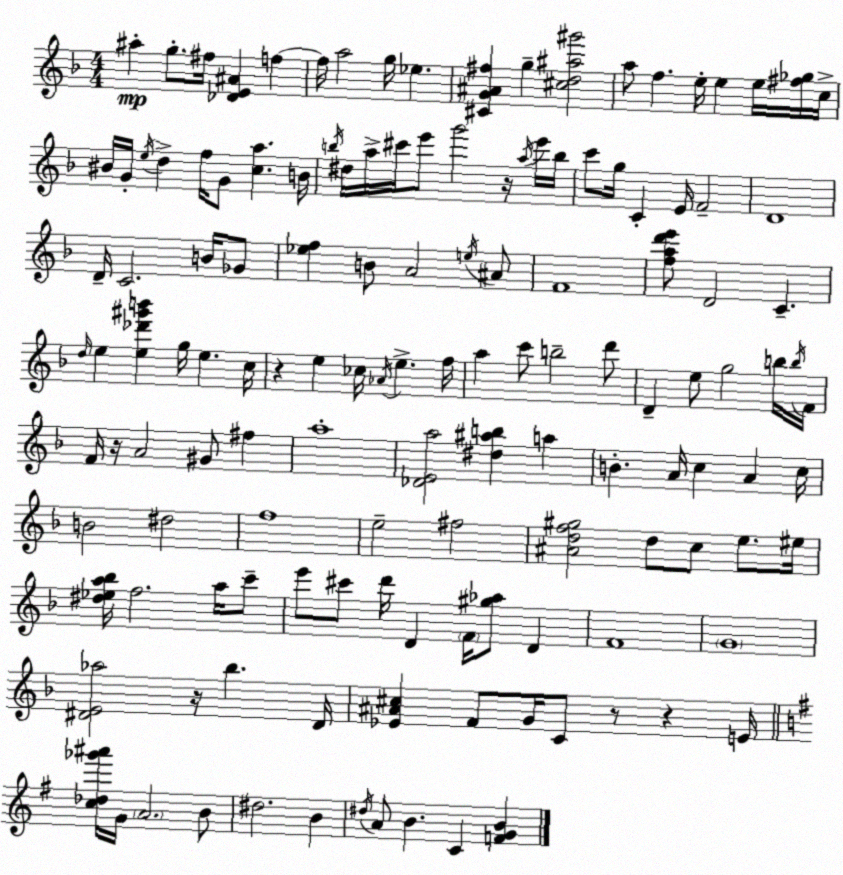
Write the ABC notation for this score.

X:1
T:
M:4/4
L:1/8
K:F
!mp!.^a2 .g3/2 ^f/2 [_DE^A]2 =f2- | f/2 a4 g/2 _e3 | [^CG^A^f]2 !tenuto!g2 [^cd^a^g']4 | a f3 .e/2 e2 e/2 [^f_g]/2 !accent!c/2 |
^B/2 .G/2 {/e/2} !accent!d2 f/2 G [ca]3 =B/2 | {/=b/2} ^d/2 !accent!a/2 ^c'/2 e' g'4 z/2 {/a/2} e'/2 =b/2 | c' g/2 .C2 E/2 !tenuto!F4 | D8 |
!tenuto!D/2 C6 =B/2 _G | [_ef]2 =B A4 {/=e/2} ^A | F8 | [fad'e'] D4 !tenuto!C3 |
{d/2} e2 [e_d'^g'=b']2 =g/2 e3 c/2 | z2 e2 _c/2 {/_A/2} !accent!e3 f/2 | a2 c' !tenuto!=b4 d' | !tenuto!D2 e g4 =b/2 {/=b/2} F/2 |
F/2 z/2 A4 ^G ^f2 | .a8 | [_DEa]4 [^d^a=b]2 =a2 | .=B3 A/2 c2 A2 c/2 |
=B4 ^d4 | f8 | !tenuto!e4 ^f4 | [^Adf^g]4 d c e3/2 ^e/2 |
[^d_eab]/2 f6 a/2 !tenuto!c' | e' ^c' d'/2 D2 F/2 [^g_a] D2 | F8 | G8 |
[^DE_a]4 z/2 b3 ^D/2 | [_E^A^c]2 F G/2 =C z z2 =E/2 ||
K:Em
[c_d_g'^a']/2 =G/2 =A6 B | ^d6 B2 | {/^d/2} A B3 C2 [=FGB]2 |]